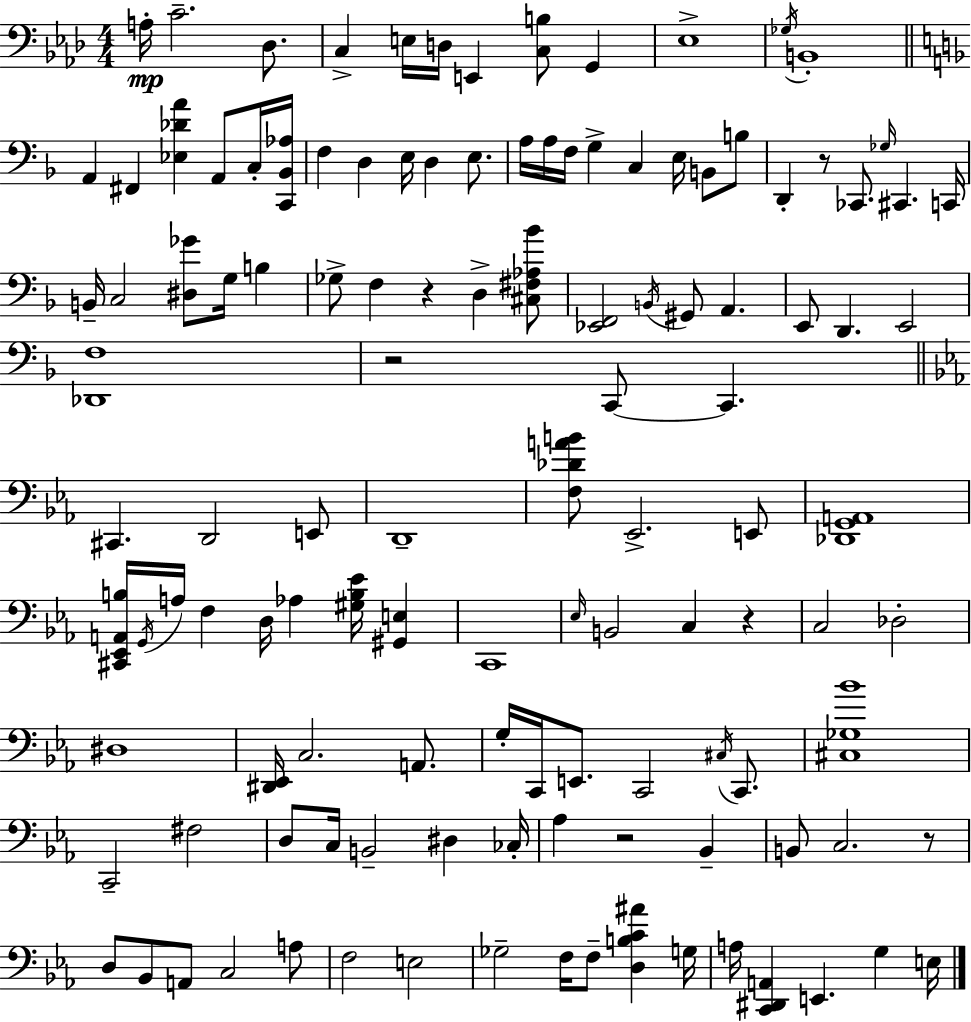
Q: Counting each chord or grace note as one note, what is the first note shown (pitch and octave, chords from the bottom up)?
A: A3